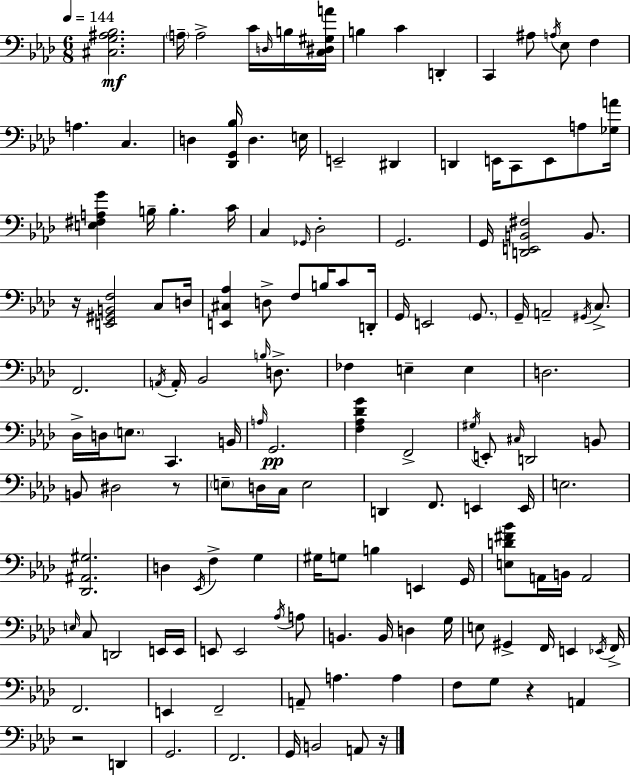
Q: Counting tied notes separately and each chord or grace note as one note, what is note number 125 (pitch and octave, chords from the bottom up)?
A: F2